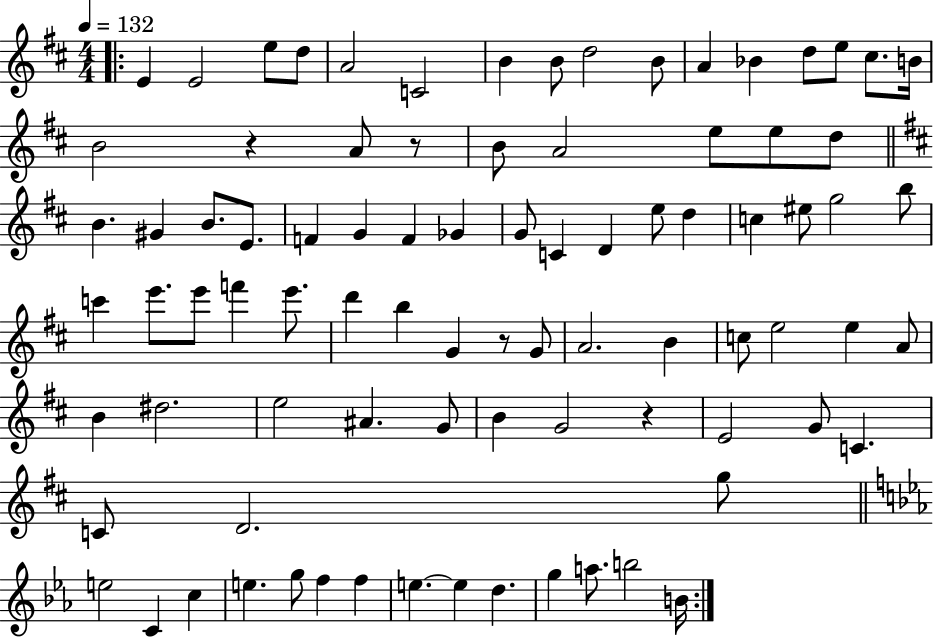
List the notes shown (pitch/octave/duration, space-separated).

E4/q E4/h E5/e D5/e A4/h C4/h B4/q B4/e D5/h B4/e A4/q Bb4/q D5/e E5/e C#5/e. B4/s B4/h R/q A4/e R/e B4/e A4/h E5/e E5/e D5/e B4/q. G#4/q B4/e. E4/e. F4/q G4/q F4/q Gb4/q G4/e C4/q D4/q E5/e D5/q C5/q E#5/e G5/h B5/e C6/q E6/e. E6/e F6/q E6/e. D6/q B5/q G4/q R/e G4/e A4/h. B4/q C5/e E5/h E5/q A4/e B4/q D#5/h. E5/h A#4/q. G4/e B4/q G4/h R/q E4/h G4/e C4/q. C4/e D4/h. G5/e E5/h C4/q C5/q E5/q. G5/e F5/q F5/q E5/q. E5/q D5/q. G5/q A5/e. B5/h B4/s